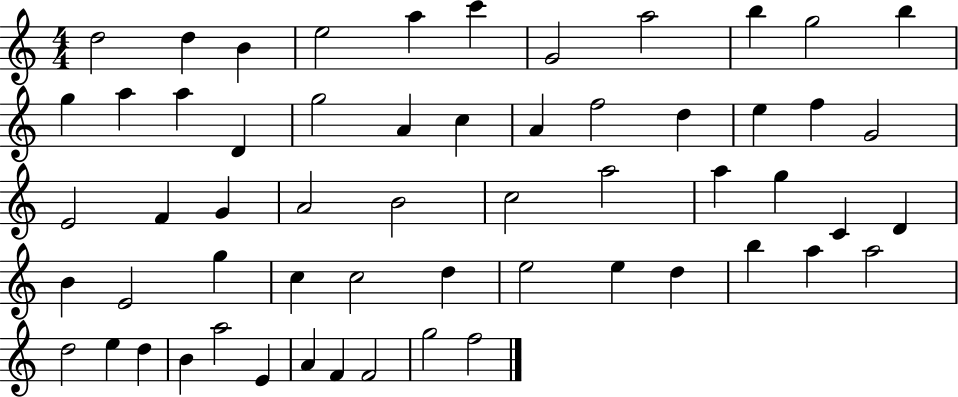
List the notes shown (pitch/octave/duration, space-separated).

D5/h D5/q B4/q E5/h A5/q C6/q G4/h A5/h B5/q G5/h B5/q G5/q A5/q A5/q D4/q G5/h A4/q C5/q A4/q F5/h D5/q E5/q F5/q G4/h E4/h F4/q G4/q A4/h B4/h C5/h A5/h A5/q G5/q C4/q D4/q B4/q E4/h G5/q C5/q C5/h D5/q E5/h E5/q D5/q B5/q A5/q A5/h D5/h E5/q D5/q B4/q A5/h E4/q A4/q F4/q F4/h G5/h F5/h